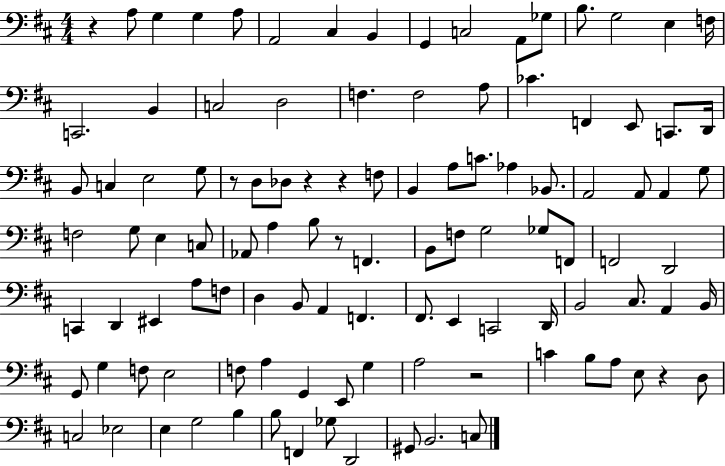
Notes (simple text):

R/q A3/e G3/q G3/q A3/e A2/h C#3/q B2/q G2/q C3/h A2/e Gb3/e B3/e. G3/h E3/q F3/s C2/h. B2/q C3/h D3/h F3/q. F3/h A3/e Cb4/q. F2/q E2/e C2/e. D2/s B2/e C3/q E3/h G3/e R/e D3/e Db3/e R/q R/q F3/e B2/q A3/e C4/e. Ab3/q Bb2/e. A2/h A2/e A2/q G3/e F3/h G3/e E3/q C3/e Ab2/e A3/q B3/e R/e F2/q. B2/e F3/e G3/h Gb3/e F2/e F2/h D2/h C2/q D2/q E#2/q A3/e F3/e D3/q B2/e A2/q F2/q. F#2/e. E2/q C2/h D2/s B2/h C#3/e. A2/q B2/s G2/e G3/q F3/e E3/h F3/e A3/q G2/q E2/e G3/q A3/h R/h C4/q B3/e A3/e E3/e R/q D3/e C3/h Eb3/h E3/q G3/h B3/q B3/e F2/q Gb3/e D2/h G#2/e B2/h. C3/e